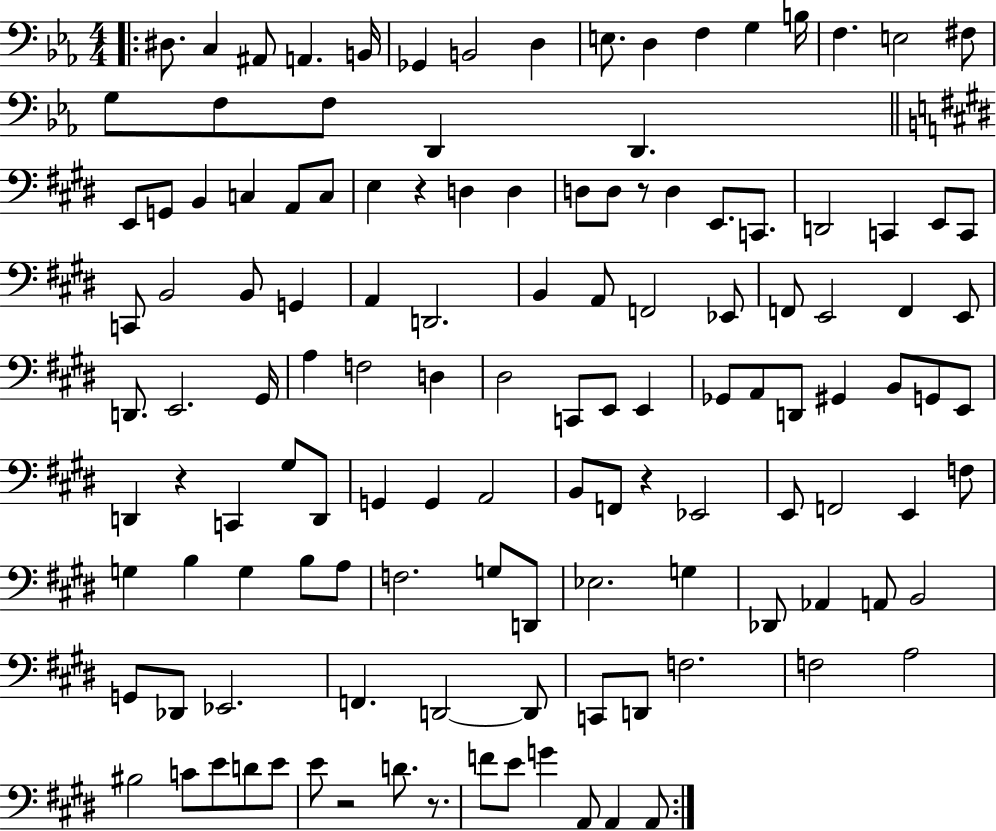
D#3/e. C3/q A#2/e A2/q. B2/s Gb2/q B2/h D3/q E3/e. D3/q F3/q G3/q B3/s F3/q. E3/h F#3/e G3/e F3/e F3/e D2/q D2/q. E2/e G2/e B2/q C3/q A2/e C3/e E3/q R/q D3/q D3/q D3/e D3/e R/e D3/q E2/e. C2/e. D2/h C2/q E2/e C2/e C2/e B2/h B2/e G2/q A2/q D2/h. B2/q A2/e F2/h Eb2/e F2/e E2/h F2/q E2/e D2/e. E2/h. G#2/s A3/q F3/h D3/q D#3/h C2/e E2/e E2/q Gb2/e A2/e D2/e G#2/q B2/e G2/e E2/e D2/q R/q C2/q G#3/e D2/e G2/q G2/q A2/h B2/e F2/e R/q Eb2/h E2/e F2/h E2/q F3/e G3/q B3/q G3/q B3/e A3/e F3/h. G3/e D2/e Eb3/h. G3/q Db2/e Ab2/q A2/e B2/h G2/e Db2/e Eb2/h. F2/q. D2/h D2/e C2/e D2/e F3/h. F3/h A3/h B#3/h C4/e E4/e D4/e E4/e E4/e R/h D4/e. R/e. F4/e E4/e G4/q A2/e A2/q A2/e